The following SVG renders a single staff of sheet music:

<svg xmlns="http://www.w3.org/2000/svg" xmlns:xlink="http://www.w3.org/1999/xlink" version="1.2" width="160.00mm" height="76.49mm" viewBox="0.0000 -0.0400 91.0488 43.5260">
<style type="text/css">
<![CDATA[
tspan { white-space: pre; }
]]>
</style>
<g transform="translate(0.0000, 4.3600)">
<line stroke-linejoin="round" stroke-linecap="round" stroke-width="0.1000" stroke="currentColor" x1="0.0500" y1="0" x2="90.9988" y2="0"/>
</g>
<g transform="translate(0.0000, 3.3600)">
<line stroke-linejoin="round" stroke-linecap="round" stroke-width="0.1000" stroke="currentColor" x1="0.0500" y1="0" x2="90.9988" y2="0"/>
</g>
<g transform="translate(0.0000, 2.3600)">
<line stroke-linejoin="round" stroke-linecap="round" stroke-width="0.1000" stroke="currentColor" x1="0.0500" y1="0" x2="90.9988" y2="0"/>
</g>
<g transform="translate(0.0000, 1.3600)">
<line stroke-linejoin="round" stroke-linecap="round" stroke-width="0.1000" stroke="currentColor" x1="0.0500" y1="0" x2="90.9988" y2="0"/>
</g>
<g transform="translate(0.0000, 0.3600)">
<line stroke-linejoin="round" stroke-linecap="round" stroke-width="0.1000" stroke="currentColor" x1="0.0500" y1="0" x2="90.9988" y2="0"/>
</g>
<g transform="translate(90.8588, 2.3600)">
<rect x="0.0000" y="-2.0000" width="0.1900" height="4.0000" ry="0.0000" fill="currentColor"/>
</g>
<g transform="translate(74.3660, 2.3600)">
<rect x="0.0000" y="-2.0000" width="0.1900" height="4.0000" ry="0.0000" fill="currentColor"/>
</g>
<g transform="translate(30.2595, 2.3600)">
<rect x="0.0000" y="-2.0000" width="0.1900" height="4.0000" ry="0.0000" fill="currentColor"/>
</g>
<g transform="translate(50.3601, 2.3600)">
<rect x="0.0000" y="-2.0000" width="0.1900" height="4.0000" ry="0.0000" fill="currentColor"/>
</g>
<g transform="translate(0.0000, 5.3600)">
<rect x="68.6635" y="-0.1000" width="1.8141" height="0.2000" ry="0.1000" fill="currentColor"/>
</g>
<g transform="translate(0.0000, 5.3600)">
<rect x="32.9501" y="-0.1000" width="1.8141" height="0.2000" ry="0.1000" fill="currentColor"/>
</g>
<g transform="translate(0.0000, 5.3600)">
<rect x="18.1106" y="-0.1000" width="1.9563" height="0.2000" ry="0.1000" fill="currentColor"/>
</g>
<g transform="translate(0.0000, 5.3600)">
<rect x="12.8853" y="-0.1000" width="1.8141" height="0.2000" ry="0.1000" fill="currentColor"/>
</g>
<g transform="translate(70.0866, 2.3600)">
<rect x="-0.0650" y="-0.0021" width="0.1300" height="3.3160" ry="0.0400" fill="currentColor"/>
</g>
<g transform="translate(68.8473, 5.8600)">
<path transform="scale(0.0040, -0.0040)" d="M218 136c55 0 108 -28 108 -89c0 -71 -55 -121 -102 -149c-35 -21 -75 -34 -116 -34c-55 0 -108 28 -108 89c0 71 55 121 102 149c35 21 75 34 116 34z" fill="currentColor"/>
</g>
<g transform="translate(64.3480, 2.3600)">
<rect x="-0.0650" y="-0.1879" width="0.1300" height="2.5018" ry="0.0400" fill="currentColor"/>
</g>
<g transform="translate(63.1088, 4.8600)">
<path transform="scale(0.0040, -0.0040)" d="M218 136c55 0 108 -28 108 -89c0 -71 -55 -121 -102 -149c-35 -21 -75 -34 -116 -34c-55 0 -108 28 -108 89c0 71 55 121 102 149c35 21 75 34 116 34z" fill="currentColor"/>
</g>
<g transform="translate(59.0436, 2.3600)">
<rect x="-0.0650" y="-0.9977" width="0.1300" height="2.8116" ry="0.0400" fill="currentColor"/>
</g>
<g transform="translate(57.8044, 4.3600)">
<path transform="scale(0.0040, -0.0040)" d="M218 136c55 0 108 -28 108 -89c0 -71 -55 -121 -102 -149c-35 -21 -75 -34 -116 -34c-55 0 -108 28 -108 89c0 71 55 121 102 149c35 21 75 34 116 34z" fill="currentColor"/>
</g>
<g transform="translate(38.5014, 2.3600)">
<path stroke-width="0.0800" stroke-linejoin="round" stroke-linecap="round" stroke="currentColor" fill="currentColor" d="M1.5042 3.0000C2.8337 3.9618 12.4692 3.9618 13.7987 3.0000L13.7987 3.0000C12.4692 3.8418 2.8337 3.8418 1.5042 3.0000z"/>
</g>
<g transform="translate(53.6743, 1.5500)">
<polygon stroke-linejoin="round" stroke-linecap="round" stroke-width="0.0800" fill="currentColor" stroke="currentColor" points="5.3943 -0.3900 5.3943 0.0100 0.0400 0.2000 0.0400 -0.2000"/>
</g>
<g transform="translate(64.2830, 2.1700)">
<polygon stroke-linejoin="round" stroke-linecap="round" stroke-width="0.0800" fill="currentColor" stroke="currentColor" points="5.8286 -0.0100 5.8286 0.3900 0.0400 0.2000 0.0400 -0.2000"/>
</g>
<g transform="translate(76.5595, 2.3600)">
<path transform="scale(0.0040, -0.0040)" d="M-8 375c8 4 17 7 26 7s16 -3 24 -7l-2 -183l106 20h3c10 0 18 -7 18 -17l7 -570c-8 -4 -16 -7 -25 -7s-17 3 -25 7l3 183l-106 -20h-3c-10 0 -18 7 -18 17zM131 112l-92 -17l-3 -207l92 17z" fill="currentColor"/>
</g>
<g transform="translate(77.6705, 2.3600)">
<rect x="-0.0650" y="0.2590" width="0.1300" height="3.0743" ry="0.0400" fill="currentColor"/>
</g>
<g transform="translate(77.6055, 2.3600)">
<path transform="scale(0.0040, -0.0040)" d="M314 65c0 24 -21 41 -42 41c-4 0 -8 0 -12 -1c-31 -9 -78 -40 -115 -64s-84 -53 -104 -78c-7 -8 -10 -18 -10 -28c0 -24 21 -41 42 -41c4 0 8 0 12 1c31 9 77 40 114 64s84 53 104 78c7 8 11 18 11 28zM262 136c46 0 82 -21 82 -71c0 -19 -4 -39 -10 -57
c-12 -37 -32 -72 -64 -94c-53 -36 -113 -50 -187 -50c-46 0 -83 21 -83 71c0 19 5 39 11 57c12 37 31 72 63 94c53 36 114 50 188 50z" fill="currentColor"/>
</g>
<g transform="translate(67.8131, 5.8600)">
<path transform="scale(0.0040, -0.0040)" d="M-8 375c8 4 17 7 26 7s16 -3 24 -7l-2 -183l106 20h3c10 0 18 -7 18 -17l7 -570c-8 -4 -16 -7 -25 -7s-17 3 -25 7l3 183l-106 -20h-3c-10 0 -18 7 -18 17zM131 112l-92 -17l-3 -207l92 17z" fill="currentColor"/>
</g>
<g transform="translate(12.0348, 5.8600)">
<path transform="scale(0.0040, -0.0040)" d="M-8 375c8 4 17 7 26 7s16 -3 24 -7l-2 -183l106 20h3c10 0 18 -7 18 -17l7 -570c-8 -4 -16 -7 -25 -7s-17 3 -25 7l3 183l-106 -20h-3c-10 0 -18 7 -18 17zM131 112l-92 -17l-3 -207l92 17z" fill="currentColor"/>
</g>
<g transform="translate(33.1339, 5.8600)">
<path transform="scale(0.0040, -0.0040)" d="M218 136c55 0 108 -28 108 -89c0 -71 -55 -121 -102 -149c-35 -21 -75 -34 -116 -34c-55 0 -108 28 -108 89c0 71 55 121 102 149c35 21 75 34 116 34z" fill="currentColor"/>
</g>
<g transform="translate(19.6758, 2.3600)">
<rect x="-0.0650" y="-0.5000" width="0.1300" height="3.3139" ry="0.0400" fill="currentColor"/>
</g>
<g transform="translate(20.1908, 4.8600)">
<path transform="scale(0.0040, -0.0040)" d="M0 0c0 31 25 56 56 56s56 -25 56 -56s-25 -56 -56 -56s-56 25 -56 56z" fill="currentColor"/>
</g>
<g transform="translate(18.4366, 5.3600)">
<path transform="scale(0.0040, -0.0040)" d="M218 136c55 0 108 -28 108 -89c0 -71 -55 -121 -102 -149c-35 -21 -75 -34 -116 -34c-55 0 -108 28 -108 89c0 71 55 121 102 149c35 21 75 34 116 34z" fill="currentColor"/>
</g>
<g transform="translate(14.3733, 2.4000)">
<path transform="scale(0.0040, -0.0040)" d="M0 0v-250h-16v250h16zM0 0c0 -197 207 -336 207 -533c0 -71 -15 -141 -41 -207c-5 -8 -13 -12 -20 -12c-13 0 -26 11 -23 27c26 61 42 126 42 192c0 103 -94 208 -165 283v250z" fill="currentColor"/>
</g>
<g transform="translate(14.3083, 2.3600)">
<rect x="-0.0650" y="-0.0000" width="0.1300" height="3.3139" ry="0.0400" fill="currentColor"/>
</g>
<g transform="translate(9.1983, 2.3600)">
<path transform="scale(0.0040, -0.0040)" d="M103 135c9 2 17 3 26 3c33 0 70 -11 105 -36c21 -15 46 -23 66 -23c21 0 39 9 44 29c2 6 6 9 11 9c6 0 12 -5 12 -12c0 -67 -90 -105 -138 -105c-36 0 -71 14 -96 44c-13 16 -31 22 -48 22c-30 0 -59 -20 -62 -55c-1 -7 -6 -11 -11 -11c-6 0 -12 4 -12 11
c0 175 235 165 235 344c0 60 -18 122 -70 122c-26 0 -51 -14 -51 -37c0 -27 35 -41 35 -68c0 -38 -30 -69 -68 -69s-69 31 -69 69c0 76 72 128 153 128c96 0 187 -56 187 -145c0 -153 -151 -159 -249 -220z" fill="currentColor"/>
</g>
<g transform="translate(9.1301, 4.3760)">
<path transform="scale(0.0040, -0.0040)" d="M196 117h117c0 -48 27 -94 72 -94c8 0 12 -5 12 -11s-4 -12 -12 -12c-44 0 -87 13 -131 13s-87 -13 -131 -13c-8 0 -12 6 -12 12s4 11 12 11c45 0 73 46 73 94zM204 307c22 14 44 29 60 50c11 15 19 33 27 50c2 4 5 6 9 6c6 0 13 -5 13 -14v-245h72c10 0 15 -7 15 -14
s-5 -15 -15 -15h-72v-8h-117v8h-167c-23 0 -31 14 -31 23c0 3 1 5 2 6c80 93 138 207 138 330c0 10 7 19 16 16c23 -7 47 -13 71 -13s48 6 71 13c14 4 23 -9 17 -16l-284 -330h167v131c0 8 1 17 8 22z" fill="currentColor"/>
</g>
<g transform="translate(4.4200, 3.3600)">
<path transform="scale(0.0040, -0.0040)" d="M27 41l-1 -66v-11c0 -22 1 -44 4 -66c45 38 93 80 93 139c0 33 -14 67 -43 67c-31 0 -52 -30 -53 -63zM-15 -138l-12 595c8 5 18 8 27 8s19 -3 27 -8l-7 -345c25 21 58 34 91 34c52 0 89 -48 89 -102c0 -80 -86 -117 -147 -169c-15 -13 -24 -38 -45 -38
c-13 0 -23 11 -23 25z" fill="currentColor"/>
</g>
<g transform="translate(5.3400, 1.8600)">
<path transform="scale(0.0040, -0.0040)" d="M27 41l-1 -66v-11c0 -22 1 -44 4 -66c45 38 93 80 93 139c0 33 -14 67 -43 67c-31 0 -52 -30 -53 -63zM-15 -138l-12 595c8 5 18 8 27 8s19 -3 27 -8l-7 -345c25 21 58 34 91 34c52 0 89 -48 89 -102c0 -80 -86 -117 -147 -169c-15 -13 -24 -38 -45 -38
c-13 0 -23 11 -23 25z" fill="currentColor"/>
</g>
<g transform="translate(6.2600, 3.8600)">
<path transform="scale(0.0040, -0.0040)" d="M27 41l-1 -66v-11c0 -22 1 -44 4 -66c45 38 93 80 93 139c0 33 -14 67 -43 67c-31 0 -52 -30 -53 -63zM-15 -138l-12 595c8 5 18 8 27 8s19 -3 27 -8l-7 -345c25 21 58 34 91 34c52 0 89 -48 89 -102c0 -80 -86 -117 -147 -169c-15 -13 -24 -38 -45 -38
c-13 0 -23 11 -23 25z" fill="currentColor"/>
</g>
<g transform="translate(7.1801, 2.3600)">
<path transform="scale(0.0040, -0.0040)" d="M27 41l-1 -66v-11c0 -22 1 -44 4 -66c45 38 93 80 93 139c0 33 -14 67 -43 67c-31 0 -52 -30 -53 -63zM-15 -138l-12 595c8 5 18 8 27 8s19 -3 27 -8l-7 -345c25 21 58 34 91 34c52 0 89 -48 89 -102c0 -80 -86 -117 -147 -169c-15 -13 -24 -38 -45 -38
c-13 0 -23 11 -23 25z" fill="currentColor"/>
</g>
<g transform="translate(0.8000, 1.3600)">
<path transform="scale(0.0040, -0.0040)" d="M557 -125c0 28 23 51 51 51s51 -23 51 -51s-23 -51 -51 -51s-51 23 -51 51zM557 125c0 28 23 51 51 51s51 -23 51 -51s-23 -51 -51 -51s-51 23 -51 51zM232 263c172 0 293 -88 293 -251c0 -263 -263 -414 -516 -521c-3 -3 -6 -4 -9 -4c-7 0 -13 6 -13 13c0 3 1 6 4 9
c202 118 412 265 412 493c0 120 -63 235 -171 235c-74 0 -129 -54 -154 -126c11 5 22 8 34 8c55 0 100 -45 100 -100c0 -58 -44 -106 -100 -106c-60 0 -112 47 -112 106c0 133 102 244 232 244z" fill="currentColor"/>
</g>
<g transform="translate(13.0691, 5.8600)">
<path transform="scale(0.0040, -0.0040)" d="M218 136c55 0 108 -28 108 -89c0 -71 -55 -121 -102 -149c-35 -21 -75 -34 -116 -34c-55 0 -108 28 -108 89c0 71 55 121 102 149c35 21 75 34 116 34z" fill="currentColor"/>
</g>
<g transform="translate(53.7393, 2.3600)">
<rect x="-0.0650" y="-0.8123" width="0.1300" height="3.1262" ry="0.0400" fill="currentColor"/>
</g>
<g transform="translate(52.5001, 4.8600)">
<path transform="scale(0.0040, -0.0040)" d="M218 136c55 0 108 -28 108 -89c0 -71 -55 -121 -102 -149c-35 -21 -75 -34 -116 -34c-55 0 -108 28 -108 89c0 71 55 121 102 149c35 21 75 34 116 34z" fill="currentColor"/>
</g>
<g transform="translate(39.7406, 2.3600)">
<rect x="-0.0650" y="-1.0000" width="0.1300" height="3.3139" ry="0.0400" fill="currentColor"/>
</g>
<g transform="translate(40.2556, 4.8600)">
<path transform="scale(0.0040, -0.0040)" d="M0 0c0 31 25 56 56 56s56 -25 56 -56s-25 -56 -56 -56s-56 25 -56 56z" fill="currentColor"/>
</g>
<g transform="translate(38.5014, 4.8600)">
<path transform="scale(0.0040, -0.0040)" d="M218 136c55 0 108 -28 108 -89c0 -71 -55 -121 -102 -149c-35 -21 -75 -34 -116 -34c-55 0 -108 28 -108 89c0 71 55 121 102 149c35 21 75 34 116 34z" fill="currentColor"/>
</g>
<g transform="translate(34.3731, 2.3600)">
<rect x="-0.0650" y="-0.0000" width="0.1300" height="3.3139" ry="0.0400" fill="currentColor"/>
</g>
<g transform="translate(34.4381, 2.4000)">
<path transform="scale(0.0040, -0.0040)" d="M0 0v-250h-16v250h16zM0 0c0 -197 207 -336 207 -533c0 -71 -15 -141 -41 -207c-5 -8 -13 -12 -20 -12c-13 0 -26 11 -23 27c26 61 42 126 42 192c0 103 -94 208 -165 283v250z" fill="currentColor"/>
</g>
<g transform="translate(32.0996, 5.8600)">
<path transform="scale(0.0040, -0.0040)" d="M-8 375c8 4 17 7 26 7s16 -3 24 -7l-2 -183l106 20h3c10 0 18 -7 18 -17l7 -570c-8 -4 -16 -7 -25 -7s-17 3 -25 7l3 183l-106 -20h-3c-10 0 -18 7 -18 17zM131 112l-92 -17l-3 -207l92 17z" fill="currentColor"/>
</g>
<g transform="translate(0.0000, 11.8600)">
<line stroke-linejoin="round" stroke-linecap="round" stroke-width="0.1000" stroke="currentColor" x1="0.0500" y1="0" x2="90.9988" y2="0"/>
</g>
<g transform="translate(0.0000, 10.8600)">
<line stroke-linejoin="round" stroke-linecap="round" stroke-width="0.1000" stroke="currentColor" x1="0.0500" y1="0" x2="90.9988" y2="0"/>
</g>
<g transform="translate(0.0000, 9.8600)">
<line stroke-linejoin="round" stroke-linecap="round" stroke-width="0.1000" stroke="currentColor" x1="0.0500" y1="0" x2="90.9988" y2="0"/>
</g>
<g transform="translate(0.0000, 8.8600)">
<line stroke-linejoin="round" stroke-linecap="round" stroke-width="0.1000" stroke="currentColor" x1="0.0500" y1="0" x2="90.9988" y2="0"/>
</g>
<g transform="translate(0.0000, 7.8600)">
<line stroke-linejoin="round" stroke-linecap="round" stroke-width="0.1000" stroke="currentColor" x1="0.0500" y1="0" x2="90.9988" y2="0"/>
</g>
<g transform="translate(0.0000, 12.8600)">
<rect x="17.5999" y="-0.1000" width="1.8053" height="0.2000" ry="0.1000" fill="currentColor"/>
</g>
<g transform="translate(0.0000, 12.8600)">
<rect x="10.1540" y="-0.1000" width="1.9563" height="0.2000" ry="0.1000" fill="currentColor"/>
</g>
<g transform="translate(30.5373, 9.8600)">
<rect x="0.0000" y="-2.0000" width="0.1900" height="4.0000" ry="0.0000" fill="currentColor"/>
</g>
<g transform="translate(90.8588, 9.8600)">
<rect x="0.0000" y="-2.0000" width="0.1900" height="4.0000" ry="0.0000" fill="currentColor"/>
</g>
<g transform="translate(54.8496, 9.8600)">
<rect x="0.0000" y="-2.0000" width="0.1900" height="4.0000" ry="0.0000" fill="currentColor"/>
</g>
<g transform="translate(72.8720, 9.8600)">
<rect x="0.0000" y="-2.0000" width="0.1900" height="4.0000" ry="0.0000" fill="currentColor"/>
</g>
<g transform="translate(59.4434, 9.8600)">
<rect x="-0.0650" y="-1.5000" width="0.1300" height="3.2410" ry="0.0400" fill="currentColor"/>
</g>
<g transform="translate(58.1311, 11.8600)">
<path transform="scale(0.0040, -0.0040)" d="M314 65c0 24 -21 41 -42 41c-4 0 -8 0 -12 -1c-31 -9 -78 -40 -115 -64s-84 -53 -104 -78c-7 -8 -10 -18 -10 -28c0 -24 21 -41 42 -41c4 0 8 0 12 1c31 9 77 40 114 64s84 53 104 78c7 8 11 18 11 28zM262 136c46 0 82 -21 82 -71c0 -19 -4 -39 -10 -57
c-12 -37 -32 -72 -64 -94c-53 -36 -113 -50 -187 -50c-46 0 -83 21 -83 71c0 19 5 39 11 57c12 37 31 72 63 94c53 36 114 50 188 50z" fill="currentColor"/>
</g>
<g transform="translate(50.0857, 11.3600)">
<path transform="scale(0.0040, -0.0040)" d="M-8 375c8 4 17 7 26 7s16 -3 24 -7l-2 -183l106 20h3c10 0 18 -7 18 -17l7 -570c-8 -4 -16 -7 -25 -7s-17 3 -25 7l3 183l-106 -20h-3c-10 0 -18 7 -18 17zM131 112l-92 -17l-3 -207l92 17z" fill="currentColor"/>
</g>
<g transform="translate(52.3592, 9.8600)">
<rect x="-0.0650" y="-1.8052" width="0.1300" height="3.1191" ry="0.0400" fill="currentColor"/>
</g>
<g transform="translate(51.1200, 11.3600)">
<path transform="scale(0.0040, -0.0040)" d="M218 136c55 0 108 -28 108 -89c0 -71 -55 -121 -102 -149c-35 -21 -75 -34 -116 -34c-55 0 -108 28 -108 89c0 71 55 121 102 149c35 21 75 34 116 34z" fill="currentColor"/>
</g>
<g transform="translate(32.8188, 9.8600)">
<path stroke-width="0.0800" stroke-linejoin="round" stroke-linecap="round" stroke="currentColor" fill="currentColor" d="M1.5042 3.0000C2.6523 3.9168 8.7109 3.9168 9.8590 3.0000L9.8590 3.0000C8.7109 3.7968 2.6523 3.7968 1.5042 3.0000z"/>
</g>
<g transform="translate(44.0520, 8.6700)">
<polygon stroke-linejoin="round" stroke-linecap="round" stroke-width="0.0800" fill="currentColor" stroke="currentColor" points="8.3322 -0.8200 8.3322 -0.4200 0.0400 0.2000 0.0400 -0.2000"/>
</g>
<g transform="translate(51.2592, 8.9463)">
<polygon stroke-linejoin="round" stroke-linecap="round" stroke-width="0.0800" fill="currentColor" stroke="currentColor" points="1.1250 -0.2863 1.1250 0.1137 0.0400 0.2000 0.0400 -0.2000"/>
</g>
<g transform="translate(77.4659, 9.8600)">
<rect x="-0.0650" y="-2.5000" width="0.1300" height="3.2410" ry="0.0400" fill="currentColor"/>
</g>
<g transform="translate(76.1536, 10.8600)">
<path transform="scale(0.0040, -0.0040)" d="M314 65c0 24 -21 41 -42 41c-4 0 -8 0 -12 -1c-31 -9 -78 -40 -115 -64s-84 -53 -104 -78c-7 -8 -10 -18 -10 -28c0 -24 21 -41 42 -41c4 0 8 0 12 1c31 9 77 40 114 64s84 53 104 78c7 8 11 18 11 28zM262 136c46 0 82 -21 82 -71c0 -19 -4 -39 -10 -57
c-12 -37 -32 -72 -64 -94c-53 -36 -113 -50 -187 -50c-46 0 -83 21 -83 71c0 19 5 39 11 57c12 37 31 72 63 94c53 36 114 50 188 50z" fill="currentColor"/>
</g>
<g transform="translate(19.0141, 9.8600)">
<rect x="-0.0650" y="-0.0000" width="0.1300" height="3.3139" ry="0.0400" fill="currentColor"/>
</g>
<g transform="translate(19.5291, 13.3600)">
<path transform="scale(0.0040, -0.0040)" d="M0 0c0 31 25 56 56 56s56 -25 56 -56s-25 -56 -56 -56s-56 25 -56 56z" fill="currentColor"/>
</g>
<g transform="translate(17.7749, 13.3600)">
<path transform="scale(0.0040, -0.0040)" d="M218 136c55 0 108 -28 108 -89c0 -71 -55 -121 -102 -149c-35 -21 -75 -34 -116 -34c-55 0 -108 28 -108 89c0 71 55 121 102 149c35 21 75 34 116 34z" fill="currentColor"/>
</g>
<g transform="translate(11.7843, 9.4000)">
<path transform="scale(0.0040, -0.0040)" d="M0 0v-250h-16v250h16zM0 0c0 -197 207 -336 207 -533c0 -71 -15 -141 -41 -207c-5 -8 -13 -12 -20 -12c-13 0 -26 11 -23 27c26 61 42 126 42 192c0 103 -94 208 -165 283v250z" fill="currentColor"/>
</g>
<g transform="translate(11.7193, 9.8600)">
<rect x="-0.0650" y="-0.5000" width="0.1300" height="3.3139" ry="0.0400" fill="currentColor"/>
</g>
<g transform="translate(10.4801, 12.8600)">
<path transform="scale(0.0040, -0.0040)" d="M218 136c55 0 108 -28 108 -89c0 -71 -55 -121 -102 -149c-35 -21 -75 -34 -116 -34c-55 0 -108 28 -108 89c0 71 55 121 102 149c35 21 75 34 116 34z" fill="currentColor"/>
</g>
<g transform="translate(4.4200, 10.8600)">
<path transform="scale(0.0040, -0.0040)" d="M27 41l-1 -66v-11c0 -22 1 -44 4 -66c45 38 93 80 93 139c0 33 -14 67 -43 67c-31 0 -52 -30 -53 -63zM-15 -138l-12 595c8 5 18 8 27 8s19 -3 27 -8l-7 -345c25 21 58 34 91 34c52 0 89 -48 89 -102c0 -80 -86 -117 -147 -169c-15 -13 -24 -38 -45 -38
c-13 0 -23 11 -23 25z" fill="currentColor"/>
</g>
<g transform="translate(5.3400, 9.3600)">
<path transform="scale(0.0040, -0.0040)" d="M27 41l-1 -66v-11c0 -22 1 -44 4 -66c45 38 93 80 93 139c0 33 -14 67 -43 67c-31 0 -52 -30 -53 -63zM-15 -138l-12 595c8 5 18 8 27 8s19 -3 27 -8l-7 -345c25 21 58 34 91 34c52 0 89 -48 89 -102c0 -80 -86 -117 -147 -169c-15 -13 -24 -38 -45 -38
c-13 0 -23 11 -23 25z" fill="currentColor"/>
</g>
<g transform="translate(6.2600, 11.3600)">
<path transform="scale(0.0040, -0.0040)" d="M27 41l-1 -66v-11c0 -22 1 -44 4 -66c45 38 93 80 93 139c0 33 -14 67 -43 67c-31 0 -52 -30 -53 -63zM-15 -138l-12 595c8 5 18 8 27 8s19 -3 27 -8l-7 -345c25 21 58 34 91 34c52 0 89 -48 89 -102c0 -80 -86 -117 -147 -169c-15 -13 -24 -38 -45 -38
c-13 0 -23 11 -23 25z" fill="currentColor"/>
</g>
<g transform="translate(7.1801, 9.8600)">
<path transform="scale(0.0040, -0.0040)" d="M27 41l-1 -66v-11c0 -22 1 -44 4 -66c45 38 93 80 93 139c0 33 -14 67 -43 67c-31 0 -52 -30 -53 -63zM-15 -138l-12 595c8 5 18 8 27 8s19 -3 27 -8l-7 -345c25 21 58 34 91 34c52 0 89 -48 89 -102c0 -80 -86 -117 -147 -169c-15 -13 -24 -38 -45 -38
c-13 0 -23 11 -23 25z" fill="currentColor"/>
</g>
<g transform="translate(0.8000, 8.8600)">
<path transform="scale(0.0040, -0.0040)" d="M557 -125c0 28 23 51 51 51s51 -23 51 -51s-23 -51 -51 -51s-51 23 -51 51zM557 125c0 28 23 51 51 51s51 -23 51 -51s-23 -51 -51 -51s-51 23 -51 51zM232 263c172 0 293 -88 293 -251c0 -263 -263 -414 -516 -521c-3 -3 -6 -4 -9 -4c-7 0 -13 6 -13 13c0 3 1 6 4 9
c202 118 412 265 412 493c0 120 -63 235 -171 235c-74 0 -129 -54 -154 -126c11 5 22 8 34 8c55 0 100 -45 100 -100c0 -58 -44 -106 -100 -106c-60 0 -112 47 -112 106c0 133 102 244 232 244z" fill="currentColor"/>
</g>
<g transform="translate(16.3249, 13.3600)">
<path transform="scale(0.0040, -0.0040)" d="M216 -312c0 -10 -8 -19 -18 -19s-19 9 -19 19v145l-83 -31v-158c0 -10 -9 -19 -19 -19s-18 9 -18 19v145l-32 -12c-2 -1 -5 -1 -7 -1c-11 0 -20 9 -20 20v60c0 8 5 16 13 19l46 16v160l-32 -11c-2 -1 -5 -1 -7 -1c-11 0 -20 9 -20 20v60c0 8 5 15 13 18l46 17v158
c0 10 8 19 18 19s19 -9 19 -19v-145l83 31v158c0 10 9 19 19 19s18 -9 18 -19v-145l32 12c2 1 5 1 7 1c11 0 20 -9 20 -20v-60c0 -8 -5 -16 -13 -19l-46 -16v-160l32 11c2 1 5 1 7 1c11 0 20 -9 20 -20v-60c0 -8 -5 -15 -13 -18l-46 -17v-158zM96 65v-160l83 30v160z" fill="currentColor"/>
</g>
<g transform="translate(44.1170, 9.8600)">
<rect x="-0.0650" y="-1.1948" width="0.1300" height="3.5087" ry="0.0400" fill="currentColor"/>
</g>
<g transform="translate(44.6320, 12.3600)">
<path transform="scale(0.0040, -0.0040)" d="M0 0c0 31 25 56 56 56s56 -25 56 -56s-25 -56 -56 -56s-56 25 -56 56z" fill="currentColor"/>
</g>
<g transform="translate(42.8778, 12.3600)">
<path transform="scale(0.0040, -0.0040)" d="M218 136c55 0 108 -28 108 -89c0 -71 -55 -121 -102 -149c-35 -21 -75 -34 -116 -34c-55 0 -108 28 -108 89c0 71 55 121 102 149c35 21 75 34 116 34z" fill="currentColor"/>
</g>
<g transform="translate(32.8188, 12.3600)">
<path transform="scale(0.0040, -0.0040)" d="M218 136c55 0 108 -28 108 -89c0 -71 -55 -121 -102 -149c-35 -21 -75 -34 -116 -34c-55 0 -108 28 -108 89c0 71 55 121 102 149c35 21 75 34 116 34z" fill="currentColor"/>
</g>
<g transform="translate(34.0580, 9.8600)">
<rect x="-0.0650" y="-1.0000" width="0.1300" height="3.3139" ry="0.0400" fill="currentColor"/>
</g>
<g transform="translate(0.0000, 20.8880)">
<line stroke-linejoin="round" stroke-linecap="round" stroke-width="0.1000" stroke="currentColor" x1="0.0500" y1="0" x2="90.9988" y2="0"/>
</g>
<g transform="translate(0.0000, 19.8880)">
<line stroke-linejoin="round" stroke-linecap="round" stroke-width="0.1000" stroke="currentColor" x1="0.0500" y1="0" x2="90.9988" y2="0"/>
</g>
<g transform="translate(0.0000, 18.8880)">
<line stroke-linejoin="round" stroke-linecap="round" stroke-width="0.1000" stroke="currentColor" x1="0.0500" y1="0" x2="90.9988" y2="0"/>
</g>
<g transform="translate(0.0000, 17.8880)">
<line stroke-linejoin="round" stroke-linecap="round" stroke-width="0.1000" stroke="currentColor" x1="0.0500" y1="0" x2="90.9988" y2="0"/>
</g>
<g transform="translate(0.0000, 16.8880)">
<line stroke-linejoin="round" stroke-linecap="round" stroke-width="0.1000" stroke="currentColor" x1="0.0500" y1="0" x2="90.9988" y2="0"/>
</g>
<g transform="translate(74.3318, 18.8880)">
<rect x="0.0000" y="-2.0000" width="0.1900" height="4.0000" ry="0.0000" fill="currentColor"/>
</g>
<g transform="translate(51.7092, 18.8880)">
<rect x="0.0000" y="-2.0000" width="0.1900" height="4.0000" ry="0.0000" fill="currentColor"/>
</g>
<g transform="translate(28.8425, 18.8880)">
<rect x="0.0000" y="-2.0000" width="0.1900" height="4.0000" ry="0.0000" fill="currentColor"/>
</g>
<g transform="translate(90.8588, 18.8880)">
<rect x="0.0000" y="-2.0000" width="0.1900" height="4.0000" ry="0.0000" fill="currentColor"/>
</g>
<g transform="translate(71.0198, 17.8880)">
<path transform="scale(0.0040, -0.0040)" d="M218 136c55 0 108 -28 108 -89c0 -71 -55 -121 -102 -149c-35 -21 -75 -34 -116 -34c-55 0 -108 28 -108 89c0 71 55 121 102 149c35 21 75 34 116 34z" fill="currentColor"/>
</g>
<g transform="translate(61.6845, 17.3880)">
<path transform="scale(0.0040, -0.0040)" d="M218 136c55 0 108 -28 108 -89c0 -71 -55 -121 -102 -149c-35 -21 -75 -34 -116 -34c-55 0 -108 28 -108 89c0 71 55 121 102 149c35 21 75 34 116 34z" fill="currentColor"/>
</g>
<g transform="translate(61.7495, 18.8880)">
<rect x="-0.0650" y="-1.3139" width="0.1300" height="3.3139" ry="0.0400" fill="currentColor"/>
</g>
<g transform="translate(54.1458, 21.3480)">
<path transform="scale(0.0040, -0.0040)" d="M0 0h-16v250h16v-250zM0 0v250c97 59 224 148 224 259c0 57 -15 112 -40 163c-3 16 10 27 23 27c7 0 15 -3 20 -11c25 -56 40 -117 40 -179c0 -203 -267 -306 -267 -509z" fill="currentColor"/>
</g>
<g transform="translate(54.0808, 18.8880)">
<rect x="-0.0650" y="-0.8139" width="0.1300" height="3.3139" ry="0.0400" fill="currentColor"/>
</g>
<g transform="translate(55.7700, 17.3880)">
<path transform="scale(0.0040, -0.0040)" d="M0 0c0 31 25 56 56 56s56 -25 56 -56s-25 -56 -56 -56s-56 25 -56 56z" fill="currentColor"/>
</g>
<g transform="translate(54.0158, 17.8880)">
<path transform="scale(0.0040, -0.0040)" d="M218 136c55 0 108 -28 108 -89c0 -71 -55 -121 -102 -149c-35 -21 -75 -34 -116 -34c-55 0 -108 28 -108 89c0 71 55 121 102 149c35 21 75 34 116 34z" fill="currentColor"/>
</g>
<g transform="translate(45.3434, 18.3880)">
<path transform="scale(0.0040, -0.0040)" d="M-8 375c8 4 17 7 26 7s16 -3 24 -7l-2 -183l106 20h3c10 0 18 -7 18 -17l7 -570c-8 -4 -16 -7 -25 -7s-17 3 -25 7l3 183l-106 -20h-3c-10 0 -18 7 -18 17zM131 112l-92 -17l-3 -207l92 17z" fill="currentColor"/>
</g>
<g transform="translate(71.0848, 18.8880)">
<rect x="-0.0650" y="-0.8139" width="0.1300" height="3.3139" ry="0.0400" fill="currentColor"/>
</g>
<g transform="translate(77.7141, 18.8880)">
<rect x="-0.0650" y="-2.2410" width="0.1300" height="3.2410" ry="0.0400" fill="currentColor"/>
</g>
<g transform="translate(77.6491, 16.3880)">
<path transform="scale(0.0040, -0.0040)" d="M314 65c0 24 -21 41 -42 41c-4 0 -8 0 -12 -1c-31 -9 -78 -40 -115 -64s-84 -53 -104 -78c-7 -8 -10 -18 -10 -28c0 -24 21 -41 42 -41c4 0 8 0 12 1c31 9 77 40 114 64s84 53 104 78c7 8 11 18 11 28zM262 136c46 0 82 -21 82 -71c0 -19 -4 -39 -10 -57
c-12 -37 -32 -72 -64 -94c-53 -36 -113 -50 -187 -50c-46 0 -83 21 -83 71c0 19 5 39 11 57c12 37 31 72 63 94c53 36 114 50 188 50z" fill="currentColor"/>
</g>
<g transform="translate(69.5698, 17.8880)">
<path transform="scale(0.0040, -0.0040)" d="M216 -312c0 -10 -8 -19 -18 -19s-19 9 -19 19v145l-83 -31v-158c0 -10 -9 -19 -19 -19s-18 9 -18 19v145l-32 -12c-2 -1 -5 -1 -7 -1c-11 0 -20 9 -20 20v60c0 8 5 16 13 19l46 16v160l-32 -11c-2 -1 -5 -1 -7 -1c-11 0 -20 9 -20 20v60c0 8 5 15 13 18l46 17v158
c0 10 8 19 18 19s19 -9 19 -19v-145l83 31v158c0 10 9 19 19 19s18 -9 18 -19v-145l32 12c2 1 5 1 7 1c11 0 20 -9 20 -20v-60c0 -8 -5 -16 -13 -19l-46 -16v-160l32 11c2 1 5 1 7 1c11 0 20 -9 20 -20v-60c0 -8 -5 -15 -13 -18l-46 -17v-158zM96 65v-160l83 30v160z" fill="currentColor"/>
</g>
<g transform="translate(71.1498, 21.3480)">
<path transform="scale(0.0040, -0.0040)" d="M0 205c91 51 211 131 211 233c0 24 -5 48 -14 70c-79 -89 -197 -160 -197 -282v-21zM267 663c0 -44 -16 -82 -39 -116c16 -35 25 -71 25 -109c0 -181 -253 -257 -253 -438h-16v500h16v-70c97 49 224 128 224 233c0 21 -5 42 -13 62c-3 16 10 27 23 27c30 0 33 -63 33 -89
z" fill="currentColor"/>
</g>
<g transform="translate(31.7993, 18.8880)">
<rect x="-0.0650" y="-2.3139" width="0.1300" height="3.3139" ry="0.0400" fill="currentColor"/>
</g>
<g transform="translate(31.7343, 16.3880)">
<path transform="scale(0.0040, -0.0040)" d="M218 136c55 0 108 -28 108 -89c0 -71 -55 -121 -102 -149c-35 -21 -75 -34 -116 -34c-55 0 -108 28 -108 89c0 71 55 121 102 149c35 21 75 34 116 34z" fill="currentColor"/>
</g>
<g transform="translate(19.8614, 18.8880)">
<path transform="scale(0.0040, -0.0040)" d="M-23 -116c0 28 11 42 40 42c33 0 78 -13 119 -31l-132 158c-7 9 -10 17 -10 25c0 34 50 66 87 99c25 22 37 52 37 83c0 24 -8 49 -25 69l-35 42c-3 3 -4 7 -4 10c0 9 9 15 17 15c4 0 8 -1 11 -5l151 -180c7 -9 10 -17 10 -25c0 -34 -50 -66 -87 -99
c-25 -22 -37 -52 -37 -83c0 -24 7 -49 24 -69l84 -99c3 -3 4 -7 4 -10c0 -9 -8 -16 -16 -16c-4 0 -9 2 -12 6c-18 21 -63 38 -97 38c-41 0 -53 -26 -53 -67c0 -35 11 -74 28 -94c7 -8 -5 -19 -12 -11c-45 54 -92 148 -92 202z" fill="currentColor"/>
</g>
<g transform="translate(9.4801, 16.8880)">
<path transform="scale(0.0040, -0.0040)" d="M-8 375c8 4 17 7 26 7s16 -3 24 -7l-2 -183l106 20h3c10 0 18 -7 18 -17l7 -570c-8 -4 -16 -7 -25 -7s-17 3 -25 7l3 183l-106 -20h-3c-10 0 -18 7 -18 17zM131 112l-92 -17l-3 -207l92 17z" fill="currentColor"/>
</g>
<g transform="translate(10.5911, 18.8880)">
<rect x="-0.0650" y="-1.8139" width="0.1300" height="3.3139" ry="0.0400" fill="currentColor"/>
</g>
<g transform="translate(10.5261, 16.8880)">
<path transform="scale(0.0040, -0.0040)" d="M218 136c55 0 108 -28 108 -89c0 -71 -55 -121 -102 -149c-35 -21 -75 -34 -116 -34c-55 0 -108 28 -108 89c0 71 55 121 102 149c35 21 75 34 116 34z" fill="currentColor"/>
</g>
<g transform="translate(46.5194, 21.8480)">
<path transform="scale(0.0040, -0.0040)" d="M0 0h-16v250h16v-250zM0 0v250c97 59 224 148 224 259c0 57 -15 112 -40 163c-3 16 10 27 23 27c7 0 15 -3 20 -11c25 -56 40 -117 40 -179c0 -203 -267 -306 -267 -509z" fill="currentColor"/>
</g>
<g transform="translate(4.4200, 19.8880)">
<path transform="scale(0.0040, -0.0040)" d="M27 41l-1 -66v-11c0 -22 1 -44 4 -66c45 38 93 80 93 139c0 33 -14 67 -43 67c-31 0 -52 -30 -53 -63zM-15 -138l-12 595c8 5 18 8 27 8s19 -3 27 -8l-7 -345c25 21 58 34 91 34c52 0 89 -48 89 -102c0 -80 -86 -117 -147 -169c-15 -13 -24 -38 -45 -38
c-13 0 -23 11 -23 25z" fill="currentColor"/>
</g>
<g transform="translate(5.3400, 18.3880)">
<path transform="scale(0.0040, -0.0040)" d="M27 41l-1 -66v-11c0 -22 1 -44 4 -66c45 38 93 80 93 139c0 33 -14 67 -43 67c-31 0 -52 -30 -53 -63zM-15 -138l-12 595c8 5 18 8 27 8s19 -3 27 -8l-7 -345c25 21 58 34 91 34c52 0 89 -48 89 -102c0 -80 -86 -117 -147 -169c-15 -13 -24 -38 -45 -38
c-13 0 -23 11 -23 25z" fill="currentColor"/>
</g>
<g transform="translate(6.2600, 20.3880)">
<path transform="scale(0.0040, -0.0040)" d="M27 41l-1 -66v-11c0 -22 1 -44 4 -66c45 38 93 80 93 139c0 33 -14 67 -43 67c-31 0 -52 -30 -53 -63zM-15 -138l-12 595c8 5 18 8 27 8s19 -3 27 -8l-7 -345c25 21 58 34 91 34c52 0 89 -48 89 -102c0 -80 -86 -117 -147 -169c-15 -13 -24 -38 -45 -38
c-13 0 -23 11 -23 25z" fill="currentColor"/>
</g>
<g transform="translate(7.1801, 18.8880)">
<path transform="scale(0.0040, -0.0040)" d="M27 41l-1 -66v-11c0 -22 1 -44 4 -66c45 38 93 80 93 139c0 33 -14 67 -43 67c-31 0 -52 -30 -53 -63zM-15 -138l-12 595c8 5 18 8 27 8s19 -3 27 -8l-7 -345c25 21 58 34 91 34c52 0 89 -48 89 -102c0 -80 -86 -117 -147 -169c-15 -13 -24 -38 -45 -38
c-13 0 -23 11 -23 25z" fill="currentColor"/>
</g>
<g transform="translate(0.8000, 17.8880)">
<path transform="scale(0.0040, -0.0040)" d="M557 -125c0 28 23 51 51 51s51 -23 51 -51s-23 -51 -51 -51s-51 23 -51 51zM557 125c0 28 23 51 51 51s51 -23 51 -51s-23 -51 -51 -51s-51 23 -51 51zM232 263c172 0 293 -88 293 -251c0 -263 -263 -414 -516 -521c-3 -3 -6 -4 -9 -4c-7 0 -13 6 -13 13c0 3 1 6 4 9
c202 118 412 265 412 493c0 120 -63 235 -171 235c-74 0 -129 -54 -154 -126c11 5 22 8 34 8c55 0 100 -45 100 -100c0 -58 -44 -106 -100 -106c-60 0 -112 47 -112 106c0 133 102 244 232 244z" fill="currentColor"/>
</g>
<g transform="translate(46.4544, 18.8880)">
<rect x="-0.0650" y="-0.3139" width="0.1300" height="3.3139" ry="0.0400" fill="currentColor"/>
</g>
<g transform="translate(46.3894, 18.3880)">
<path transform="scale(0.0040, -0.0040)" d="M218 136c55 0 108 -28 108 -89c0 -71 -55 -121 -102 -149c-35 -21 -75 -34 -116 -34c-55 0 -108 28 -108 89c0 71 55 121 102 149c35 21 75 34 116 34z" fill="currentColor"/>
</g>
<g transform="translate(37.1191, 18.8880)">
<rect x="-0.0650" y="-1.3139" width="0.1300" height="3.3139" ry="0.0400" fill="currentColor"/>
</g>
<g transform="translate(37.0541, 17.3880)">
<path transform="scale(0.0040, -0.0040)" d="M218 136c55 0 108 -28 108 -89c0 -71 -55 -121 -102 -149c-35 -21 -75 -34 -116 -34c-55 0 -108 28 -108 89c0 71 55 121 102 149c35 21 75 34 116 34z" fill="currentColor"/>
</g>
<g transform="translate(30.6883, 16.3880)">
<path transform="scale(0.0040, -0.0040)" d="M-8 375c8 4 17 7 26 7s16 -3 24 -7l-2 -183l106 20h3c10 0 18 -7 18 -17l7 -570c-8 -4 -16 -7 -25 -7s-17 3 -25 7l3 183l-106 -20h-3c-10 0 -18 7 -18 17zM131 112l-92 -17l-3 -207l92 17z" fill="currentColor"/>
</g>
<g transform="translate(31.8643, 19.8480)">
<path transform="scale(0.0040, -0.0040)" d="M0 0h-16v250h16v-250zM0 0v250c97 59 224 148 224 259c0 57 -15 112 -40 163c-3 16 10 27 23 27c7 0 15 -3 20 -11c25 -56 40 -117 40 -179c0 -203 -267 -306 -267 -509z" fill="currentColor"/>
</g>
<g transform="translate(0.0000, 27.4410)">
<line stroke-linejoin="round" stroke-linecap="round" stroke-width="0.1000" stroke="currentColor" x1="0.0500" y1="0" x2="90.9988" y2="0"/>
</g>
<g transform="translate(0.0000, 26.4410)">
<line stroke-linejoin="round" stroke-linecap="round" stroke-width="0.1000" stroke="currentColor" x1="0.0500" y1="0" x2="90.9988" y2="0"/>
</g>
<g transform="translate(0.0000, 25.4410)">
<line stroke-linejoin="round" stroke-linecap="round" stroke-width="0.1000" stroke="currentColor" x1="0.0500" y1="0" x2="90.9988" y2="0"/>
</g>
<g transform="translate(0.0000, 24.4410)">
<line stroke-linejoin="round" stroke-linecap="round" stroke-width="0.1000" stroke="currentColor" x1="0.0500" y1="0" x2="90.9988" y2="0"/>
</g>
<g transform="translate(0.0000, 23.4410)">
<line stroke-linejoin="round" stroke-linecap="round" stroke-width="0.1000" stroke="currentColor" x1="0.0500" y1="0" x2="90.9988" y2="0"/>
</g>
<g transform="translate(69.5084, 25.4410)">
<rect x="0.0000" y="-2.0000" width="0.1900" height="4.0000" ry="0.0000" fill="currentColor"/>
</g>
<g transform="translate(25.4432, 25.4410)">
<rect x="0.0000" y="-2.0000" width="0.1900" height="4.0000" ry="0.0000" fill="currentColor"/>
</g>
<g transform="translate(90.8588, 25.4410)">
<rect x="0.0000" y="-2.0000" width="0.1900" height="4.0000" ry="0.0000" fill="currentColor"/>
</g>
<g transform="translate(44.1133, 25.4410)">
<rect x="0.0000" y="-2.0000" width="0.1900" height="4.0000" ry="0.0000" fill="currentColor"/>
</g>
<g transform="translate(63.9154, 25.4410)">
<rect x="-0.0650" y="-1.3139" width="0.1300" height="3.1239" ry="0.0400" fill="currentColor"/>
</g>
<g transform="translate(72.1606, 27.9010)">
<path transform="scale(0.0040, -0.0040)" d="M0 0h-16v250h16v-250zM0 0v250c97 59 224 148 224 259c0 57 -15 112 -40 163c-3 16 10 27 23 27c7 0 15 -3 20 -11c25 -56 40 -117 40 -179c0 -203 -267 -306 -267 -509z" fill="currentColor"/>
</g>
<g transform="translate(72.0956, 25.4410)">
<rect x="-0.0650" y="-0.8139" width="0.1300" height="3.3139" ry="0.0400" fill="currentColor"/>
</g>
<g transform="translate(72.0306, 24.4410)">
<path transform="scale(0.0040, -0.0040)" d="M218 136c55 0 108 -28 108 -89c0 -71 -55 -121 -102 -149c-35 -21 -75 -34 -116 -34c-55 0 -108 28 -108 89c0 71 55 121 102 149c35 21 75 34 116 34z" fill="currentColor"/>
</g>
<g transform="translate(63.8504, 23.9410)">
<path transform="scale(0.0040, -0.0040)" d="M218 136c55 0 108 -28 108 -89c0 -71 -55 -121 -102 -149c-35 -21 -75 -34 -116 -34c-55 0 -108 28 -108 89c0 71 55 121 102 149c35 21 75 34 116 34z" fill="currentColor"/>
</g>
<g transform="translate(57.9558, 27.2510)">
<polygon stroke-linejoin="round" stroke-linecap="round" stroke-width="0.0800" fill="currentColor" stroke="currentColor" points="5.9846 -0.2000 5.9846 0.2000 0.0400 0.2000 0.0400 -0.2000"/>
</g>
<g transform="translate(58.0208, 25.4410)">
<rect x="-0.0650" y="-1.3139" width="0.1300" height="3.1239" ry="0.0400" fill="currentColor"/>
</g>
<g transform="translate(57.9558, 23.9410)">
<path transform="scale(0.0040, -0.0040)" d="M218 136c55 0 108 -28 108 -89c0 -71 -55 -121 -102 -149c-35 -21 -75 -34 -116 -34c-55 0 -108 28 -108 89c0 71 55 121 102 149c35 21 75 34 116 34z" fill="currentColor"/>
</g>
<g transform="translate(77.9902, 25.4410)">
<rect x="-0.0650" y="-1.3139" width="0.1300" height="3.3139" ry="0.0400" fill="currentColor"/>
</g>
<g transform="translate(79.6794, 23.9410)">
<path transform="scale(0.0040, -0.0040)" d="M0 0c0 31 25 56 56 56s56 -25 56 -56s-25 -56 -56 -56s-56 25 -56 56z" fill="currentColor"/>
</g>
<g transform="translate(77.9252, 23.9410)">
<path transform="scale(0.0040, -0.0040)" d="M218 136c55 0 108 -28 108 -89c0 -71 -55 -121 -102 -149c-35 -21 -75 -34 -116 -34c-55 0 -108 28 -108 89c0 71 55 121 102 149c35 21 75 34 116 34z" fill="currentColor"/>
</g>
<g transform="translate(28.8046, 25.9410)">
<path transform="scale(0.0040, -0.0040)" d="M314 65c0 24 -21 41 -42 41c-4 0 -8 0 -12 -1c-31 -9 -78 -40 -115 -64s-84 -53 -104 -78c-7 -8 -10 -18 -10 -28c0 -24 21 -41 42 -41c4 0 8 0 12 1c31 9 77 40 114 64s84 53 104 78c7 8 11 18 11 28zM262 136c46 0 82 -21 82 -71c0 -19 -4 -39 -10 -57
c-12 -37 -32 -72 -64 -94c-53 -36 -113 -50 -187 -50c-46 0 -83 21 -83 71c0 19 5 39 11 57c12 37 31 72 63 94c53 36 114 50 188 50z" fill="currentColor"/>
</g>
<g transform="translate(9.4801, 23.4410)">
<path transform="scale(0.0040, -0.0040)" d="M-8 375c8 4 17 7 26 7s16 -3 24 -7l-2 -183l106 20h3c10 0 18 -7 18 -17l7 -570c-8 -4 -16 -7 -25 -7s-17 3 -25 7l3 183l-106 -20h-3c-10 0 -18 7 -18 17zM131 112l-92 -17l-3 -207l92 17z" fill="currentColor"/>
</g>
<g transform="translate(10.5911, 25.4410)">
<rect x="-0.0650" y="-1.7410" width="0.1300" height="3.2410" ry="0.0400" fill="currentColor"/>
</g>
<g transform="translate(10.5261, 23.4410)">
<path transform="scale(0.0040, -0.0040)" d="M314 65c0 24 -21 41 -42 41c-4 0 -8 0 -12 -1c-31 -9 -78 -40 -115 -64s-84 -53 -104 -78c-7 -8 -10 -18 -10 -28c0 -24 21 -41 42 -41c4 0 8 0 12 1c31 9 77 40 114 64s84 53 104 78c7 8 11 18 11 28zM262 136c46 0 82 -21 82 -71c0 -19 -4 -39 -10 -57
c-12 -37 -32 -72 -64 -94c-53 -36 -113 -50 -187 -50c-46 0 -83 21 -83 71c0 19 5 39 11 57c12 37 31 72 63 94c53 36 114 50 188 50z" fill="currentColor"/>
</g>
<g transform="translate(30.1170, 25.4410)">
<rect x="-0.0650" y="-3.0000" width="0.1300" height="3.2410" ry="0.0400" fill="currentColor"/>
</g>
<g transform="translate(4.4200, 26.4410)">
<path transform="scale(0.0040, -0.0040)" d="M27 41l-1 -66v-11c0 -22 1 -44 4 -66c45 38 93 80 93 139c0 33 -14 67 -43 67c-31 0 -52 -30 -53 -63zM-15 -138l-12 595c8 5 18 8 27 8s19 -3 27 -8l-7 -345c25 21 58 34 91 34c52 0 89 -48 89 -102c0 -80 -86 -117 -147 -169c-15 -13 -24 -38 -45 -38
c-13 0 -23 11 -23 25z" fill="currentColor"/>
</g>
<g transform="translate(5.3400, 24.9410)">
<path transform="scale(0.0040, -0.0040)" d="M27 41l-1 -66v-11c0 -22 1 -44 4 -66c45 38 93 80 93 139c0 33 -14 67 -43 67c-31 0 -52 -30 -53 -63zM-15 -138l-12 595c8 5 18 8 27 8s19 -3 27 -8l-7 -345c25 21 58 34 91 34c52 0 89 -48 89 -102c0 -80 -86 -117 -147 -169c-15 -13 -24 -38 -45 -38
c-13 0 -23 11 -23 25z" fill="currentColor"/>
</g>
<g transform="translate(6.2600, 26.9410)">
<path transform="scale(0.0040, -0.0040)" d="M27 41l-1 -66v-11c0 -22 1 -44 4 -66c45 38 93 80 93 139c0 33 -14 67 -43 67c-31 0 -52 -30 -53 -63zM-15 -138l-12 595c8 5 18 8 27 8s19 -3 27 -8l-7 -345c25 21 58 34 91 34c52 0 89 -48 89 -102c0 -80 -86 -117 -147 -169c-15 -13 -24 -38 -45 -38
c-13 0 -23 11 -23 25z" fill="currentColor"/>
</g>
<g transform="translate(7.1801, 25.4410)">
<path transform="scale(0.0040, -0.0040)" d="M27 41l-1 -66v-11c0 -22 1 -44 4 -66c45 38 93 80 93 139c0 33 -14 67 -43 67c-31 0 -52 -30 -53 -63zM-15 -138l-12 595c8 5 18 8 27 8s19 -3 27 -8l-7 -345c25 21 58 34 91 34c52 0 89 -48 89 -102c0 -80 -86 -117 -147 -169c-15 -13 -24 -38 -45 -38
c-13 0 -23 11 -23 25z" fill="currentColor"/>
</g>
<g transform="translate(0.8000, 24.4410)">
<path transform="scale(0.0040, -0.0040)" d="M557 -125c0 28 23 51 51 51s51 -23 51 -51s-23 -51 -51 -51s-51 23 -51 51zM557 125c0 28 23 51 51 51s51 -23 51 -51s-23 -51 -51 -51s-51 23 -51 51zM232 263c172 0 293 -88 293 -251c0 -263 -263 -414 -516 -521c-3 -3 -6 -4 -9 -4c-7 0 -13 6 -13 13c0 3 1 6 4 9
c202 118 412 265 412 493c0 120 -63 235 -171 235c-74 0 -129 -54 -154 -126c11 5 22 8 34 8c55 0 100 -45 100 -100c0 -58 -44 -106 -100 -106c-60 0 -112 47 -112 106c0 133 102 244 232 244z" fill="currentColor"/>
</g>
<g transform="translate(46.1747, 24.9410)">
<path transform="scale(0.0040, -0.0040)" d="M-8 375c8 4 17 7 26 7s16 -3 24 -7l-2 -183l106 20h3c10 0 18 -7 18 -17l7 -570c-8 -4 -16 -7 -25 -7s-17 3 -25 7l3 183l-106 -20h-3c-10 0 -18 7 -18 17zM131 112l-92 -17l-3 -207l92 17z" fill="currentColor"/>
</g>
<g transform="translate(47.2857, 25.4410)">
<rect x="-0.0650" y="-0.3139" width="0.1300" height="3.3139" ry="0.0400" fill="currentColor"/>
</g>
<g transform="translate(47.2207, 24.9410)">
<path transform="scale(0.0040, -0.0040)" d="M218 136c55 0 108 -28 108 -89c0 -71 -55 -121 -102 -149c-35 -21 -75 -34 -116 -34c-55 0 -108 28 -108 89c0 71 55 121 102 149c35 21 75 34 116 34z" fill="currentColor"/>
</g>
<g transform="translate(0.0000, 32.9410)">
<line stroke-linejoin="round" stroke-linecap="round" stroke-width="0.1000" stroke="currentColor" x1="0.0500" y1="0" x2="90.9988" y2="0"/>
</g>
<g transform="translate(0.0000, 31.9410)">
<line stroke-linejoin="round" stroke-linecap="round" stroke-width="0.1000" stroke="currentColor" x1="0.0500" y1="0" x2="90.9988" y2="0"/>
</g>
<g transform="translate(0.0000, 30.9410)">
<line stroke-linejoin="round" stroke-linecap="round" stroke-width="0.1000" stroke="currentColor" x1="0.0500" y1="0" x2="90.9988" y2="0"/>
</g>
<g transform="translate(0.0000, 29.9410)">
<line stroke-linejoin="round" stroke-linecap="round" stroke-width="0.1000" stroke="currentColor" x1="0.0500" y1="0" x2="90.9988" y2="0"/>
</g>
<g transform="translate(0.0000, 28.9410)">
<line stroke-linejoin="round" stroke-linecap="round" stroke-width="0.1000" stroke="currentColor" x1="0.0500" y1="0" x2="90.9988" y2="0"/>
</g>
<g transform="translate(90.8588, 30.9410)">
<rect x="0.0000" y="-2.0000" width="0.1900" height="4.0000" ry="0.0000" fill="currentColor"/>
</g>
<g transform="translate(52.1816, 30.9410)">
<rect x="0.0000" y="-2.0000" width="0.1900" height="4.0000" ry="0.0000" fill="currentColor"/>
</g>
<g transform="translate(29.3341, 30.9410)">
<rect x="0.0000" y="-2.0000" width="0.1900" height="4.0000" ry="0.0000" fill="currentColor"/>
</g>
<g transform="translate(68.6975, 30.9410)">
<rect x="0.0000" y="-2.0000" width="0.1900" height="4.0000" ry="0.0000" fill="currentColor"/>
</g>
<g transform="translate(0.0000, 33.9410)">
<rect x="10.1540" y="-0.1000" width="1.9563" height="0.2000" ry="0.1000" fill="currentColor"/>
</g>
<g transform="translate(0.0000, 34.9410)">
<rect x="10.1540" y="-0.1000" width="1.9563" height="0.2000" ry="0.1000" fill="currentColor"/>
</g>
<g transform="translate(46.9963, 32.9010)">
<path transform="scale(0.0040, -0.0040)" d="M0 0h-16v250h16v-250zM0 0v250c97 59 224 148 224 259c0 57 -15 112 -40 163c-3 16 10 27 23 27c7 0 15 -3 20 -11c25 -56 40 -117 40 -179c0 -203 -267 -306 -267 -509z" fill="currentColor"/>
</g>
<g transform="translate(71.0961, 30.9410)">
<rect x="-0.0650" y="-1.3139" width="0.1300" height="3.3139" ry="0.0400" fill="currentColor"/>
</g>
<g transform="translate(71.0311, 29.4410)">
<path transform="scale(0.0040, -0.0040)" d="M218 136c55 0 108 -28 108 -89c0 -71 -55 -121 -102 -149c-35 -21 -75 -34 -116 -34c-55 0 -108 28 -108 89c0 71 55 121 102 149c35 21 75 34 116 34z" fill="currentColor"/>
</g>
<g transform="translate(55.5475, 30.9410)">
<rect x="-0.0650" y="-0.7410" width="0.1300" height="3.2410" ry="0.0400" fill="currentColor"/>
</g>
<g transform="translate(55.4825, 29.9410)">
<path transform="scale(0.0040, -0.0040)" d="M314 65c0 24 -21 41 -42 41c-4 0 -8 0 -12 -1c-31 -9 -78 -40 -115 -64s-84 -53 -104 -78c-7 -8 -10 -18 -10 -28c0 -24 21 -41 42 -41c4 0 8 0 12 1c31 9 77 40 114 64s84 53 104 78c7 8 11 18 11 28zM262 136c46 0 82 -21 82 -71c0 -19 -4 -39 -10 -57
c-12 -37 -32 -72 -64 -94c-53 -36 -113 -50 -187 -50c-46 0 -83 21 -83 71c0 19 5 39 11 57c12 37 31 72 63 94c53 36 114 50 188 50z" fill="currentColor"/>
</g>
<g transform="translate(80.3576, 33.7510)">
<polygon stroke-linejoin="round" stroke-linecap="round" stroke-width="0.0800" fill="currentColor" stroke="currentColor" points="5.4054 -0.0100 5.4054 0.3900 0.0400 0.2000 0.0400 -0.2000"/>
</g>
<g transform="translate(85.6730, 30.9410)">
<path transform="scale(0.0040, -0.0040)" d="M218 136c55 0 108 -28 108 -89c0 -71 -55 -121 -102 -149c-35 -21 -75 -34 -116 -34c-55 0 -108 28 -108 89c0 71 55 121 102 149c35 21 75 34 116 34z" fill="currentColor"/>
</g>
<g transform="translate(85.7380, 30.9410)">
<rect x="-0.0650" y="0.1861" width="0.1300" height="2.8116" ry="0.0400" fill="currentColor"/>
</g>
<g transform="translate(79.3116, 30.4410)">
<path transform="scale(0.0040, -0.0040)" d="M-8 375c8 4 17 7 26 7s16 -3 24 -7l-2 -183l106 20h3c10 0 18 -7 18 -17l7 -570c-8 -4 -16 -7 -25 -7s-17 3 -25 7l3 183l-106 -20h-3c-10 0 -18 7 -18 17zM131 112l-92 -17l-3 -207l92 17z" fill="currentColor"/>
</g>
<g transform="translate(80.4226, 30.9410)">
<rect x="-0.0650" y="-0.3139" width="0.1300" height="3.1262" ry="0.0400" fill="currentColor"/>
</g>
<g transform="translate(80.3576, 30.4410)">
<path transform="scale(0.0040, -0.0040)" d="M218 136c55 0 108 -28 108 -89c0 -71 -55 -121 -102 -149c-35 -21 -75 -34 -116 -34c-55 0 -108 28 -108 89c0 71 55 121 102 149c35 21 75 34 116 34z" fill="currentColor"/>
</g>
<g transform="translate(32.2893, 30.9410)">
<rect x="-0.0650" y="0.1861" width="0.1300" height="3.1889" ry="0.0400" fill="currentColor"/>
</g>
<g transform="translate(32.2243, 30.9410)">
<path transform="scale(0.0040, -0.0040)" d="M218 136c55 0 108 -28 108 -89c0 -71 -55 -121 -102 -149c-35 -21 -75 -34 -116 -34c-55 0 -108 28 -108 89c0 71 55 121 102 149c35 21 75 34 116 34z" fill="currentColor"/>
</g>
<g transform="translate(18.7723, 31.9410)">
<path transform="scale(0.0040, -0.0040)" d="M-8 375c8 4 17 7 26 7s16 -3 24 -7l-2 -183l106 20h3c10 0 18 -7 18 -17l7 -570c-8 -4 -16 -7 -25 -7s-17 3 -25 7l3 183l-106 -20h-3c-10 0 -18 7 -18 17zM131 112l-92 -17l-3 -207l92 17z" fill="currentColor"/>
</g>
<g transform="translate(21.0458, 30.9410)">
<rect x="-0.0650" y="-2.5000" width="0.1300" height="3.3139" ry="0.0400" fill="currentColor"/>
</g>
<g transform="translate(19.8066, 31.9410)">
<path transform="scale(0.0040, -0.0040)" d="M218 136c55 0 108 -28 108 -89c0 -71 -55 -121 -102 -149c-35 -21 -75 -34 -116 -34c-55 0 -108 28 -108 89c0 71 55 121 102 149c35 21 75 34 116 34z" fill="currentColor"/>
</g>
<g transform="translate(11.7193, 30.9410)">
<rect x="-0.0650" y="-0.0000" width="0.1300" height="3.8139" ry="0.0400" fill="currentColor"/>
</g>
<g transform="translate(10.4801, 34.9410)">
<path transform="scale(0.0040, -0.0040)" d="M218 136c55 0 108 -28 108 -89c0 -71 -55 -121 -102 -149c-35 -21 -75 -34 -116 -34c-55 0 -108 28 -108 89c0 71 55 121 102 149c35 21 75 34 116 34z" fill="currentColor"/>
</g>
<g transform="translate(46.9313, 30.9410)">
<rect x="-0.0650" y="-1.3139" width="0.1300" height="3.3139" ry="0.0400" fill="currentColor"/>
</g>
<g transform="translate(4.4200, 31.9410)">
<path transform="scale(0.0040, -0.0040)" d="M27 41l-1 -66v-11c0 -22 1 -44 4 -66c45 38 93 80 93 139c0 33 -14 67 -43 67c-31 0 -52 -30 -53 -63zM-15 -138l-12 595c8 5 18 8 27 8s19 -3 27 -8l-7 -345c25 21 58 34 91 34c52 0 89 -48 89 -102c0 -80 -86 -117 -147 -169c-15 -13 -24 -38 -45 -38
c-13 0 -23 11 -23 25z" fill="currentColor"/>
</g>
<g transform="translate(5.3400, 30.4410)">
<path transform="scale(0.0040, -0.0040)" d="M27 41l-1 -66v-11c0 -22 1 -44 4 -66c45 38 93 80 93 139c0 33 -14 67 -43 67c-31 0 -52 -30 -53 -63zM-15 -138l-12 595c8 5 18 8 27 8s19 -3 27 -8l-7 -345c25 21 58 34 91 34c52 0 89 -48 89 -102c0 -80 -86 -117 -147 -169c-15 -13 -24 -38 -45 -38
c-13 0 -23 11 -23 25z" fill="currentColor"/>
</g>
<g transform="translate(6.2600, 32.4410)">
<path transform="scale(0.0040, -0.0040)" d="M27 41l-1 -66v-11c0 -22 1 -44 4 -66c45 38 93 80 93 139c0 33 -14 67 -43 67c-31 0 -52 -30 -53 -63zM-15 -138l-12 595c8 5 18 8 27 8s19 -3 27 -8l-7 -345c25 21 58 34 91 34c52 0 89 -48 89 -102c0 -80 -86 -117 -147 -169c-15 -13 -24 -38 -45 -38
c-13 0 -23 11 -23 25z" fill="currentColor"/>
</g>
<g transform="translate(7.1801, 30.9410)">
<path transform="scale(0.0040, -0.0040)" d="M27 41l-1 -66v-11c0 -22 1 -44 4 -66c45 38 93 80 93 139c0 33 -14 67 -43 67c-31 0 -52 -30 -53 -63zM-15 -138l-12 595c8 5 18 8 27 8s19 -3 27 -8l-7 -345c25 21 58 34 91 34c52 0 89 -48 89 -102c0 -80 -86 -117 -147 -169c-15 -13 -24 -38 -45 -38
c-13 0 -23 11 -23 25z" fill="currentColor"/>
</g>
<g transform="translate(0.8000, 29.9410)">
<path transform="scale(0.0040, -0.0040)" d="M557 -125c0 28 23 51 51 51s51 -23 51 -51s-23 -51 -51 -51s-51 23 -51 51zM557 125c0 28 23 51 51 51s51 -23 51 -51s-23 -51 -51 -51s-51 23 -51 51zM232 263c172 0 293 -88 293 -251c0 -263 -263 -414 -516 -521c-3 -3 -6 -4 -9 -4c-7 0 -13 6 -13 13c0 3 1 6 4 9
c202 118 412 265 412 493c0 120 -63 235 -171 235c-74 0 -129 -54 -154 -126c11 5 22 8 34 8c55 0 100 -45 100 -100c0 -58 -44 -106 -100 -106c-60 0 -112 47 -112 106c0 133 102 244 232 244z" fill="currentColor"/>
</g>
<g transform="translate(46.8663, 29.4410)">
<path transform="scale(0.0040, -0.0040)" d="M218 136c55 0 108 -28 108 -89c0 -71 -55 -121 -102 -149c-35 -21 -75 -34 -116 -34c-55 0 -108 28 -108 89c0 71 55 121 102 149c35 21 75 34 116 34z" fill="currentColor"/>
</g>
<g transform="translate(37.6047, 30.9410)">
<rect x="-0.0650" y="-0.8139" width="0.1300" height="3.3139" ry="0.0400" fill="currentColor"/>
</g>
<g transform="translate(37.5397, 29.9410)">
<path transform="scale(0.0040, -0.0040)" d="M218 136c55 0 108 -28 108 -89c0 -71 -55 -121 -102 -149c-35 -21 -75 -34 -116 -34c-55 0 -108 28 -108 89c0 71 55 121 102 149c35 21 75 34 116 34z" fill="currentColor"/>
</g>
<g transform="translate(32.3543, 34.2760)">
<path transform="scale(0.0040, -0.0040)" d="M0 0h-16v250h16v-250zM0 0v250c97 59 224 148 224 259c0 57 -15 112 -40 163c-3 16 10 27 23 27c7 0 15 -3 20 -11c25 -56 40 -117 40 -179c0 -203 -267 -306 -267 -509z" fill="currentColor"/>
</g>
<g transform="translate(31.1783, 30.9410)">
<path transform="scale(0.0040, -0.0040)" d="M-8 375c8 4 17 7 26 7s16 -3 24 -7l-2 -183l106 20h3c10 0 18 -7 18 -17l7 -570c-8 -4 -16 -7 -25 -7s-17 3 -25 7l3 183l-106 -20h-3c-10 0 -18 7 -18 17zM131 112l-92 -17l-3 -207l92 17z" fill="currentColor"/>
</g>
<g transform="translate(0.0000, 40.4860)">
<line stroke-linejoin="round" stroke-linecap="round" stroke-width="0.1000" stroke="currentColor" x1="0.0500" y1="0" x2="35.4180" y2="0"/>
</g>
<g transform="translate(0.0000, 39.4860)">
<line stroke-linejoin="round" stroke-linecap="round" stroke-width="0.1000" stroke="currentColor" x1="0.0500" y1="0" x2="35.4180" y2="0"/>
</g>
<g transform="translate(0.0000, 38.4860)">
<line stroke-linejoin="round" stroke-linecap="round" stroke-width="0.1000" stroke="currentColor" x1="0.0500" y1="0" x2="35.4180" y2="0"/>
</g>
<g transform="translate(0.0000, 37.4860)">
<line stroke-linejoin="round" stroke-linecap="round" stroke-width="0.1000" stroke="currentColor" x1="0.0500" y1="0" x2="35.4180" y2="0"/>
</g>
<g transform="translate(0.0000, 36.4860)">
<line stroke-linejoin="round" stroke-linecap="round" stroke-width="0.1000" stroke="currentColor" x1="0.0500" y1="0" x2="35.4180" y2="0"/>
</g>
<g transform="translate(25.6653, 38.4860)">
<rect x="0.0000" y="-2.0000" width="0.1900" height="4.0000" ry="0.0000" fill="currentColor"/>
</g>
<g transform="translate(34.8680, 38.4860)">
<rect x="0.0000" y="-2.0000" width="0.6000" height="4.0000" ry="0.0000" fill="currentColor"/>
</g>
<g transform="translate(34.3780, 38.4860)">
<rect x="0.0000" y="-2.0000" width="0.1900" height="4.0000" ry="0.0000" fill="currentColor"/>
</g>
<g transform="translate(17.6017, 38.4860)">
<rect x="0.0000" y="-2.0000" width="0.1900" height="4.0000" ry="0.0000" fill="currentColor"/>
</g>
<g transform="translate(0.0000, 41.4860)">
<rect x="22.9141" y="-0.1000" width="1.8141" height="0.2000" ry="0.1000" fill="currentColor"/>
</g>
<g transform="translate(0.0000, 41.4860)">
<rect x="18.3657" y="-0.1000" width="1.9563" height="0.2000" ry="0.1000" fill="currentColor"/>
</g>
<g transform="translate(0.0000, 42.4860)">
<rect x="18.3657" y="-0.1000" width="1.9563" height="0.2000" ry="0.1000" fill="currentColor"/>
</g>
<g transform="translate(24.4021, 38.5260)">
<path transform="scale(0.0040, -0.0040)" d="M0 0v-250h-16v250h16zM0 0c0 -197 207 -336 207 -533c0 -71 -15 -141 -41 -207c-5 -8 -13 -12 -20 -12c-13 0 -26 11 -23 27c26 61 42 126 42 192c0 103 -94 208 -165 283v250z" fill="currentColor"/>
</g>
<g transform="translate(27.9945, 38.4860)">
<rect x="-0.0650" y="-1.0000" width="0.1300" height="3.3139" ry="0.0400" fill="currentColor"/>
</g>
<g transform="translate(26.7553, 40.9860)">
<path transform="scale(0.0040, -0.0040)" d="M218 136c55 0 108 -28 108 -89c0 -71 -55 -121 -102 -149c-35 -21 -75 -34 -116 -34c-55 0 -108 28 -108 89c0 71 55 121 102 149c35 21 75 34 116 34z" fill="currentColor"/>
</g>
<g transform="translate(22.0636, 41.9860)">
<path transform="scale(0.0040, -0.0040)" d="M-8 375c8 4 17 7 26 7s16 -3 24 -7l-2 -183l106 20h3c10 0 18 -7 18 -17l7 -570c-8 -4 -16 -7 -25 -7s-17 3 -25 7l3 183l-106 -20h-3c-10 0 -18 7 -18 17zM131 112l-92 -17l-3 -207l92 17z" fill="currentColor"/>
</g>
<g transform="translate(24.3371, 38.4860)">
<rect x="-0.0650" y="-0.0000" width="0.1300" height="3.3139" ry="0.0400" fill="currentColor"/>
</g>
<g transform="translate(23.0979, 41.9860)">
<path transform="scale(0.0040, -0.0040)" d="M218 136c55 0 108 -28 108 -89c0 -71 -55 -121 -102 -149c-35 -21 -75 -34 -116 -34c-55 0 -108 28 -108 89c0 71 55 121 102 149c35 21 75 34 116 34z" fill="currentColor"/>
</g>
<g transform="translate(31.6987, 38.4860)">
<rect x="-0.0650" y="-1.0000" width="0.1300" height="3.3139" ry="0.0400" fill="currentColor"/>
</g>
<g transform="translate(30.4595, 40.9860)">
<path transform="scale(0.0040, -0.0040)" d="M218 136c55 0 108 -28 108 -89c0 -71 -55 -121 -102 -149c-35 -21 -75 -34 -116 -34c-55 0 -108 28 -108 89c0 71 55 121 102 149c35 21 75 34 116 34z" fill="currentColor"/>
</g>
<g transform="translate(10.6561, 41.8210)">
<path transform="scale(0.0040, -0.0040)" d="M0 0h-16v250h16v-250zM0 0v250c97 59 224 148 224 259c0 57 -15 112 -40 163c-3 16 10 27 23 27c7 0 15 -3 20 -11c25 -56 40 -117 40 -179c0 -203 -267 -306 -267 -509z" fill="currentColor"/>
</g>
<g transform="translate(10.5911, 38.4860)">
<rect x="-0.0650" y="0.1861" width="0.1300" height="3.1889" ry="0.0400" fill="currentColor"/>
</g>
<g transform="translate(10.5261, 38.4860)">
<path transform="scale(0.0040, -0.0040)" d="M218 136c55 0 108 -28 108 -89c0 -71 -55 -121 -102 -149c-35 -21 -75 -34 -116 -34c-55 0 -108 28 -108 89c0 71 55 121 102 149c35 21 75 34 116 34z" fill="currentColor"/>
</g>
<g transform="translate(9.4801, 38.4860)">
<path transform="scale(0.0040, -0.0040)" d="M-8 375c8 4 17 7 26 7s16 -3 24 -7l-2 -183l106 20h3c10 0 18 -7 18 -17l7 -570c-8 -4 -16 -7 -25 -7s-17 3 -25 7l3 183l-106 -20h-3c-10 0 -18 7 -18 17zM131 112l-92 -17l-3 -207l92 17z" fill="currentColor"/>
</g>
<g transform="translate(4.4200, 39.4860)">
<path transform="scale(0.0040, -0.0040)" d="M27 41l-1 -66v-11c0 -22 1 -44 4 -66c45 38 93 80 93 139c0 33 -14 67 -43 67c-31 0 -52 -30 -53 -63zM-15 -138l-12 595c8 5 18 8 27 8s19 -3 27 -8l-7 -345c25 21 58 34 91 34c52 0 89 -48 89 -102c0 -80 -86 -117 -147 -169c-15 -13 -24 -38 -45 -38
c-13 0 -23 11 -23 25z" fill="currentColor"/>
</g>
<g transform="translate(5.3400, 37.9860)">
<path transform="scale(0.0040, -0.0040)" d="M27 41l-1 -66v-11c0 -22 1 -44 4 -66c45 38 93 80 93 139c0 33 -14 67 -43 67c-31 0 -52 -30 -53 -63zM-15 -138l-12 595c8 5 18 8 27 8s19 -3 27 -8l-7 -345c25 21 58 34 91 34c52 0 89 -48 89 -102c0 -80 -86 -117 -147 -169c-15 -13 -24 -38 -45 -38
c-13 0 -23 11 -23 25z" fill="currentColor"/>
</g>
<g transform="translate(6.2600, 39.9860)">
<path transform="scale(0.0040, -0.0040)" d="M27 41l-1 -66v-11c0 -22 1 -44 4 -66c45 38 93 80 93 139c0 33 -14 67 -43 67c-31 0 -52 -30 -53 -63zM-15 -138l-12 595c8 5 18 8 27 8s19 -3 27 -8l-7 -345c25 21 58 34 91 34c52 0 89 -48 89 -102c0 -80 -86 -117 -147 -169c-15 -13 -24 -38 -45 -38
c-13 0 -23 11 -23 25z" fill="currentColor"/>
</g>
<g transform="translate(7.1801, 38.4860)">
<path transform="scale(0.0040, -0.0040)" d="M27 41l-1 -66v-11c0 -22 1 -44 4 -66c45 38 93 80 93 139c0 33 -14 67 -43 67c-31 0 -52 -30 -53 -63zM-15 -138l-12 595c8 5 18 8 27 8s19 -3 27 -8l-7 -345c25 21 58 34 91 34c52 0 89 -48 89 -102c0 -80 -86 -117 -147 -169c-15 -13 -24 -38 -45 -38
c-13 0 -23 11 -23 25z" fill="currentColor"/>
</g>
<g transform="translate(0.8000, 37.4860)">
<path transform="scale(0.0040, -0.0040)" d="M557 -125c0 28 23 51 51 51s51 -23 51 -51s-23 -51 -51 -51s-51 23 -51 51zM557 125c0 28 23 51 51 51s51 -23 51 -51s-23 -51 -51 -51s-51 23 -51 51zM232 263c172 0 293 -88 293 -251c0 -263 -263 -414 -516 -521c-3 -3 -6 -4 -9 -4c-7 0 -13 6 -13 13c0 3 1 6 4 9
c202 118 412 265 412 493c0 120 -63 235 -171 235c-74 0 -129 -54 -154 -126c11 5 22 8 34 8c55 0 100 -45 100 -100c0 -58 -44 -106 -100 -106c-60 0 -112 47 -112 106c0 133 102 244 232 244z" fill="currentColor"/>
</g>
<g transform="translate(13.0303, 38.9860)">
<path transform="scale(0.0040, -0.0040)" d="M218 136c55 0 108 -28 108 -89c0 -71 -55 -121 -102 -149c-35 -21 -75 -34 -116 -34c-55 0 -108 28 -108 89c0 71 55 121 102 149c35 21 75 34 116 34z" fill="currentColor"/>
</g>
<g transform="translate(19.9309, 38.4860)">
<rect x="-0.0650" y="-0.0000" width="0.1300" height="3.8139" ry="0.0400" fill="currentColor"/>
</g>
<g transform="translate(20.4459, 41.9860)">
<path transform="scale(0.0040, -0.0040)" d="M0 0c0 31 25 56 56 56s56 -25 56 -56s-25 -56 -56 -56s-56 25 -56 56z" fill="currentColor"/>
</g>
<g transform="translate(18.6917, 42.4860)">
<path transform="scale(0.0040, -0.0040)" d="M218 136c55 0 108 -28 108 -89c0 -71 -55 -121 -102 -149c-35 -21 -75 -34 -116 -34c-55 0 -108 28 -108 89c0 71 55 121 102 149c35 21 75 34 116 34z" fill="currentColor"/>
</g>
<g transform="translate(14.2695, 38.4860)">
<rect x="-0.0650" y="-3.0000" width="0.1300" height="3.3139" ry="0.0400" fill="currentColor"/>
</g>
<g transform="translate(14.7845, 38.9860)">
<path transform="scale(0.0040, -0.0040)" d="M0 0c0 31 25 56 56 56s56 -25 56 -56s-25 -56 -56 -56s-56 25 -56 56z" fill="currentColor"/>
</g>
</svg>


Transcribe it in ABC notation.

X:1
T:
M:2/4
L:1/8
K:Ab clef=bass
=D,, E,,3 | =D,, F,,3- | F,, G,, F,, =D,, | =D,4 |
E,, ^D,,3 | F,,2- F,,3/2 =A,,/2 | G,,4 | B,,4 |
=A,2 z2 | =B, G,2 =E, | F,3/2 G,2 ^F,/2 | B,4 |
=A,4 | C,4 | =E,2 G, G, | F, G,3 |
C,,2 =B,,2 | =D, F,2 G, | F,4 | G,2 =E, D, |
=D, C,3 | C,,3 =D,, | F,,2 F,,2 |]